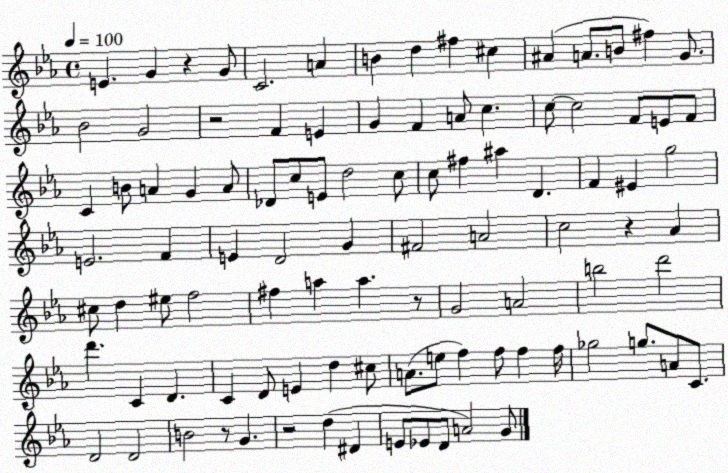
X:1
T:
M:C
L:1/8
Q:1/4=100
K:Eb
=E3 G2 z2 G | C6 =A2 | =B2 d2 ^f2 ^c2 | (^A2 =A3/2 =B ^f2) G3/2 |
B4 G4 | z4 F2 =E2 | G2 F2 =A c3 | c- c4 F =E F |
C2 =B =A2 G2 =A | _D c =E =d4 c | c ^f2 ^a2 D3 | F2 ^E2 g4 |
=E6 F2 | =E2 D4 G2 | ^F4 =A4 | c4 z2 A2 |
^c d2 ^e f4 | ^f2 =a2 =a3 z | G4 =A4 | =b4 d'4 |
d'3 C2 D3 | C2 D =E2 d2 ^c | (=A3/2 =e f2) f f2 f/2 | _g4 =g3/2 =A C3/2 |
D4 D4 | =B4 z G3 | z4 (d2 ^D2 | =E _E D =A4) G |]